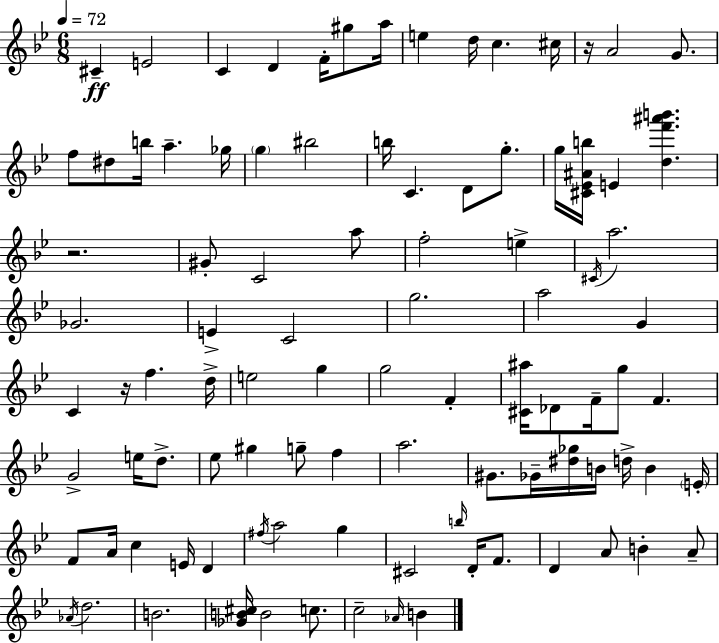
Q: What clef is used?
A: treble